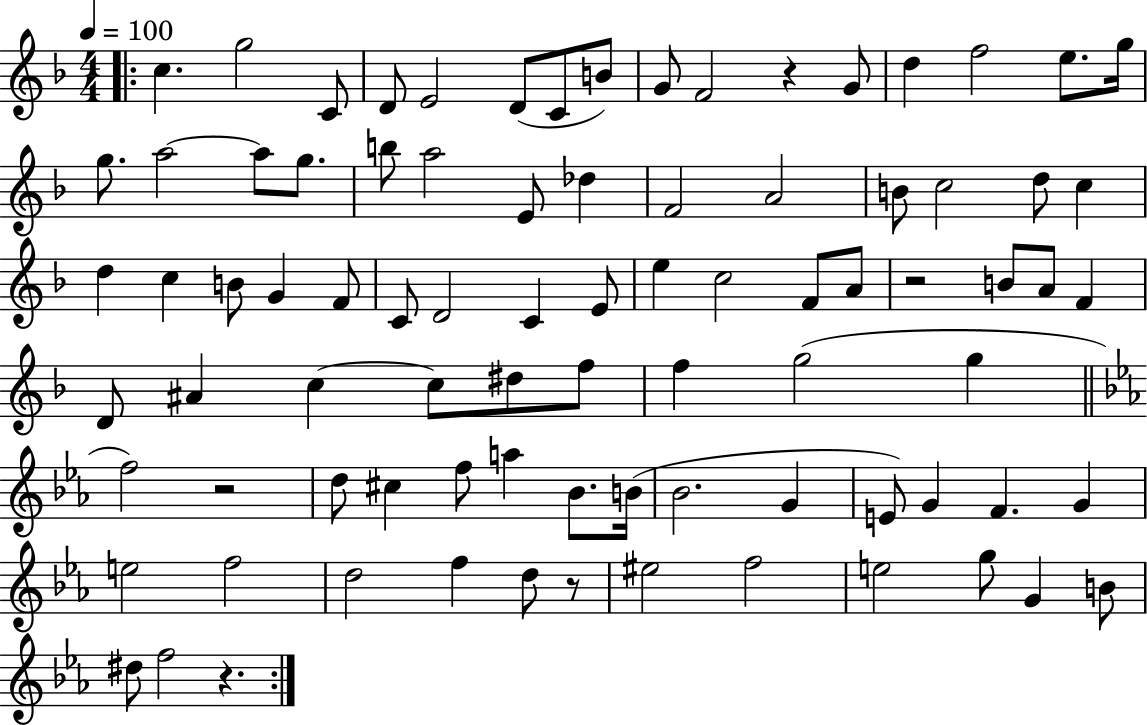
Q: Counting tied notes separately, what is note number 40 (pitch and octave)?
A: C5